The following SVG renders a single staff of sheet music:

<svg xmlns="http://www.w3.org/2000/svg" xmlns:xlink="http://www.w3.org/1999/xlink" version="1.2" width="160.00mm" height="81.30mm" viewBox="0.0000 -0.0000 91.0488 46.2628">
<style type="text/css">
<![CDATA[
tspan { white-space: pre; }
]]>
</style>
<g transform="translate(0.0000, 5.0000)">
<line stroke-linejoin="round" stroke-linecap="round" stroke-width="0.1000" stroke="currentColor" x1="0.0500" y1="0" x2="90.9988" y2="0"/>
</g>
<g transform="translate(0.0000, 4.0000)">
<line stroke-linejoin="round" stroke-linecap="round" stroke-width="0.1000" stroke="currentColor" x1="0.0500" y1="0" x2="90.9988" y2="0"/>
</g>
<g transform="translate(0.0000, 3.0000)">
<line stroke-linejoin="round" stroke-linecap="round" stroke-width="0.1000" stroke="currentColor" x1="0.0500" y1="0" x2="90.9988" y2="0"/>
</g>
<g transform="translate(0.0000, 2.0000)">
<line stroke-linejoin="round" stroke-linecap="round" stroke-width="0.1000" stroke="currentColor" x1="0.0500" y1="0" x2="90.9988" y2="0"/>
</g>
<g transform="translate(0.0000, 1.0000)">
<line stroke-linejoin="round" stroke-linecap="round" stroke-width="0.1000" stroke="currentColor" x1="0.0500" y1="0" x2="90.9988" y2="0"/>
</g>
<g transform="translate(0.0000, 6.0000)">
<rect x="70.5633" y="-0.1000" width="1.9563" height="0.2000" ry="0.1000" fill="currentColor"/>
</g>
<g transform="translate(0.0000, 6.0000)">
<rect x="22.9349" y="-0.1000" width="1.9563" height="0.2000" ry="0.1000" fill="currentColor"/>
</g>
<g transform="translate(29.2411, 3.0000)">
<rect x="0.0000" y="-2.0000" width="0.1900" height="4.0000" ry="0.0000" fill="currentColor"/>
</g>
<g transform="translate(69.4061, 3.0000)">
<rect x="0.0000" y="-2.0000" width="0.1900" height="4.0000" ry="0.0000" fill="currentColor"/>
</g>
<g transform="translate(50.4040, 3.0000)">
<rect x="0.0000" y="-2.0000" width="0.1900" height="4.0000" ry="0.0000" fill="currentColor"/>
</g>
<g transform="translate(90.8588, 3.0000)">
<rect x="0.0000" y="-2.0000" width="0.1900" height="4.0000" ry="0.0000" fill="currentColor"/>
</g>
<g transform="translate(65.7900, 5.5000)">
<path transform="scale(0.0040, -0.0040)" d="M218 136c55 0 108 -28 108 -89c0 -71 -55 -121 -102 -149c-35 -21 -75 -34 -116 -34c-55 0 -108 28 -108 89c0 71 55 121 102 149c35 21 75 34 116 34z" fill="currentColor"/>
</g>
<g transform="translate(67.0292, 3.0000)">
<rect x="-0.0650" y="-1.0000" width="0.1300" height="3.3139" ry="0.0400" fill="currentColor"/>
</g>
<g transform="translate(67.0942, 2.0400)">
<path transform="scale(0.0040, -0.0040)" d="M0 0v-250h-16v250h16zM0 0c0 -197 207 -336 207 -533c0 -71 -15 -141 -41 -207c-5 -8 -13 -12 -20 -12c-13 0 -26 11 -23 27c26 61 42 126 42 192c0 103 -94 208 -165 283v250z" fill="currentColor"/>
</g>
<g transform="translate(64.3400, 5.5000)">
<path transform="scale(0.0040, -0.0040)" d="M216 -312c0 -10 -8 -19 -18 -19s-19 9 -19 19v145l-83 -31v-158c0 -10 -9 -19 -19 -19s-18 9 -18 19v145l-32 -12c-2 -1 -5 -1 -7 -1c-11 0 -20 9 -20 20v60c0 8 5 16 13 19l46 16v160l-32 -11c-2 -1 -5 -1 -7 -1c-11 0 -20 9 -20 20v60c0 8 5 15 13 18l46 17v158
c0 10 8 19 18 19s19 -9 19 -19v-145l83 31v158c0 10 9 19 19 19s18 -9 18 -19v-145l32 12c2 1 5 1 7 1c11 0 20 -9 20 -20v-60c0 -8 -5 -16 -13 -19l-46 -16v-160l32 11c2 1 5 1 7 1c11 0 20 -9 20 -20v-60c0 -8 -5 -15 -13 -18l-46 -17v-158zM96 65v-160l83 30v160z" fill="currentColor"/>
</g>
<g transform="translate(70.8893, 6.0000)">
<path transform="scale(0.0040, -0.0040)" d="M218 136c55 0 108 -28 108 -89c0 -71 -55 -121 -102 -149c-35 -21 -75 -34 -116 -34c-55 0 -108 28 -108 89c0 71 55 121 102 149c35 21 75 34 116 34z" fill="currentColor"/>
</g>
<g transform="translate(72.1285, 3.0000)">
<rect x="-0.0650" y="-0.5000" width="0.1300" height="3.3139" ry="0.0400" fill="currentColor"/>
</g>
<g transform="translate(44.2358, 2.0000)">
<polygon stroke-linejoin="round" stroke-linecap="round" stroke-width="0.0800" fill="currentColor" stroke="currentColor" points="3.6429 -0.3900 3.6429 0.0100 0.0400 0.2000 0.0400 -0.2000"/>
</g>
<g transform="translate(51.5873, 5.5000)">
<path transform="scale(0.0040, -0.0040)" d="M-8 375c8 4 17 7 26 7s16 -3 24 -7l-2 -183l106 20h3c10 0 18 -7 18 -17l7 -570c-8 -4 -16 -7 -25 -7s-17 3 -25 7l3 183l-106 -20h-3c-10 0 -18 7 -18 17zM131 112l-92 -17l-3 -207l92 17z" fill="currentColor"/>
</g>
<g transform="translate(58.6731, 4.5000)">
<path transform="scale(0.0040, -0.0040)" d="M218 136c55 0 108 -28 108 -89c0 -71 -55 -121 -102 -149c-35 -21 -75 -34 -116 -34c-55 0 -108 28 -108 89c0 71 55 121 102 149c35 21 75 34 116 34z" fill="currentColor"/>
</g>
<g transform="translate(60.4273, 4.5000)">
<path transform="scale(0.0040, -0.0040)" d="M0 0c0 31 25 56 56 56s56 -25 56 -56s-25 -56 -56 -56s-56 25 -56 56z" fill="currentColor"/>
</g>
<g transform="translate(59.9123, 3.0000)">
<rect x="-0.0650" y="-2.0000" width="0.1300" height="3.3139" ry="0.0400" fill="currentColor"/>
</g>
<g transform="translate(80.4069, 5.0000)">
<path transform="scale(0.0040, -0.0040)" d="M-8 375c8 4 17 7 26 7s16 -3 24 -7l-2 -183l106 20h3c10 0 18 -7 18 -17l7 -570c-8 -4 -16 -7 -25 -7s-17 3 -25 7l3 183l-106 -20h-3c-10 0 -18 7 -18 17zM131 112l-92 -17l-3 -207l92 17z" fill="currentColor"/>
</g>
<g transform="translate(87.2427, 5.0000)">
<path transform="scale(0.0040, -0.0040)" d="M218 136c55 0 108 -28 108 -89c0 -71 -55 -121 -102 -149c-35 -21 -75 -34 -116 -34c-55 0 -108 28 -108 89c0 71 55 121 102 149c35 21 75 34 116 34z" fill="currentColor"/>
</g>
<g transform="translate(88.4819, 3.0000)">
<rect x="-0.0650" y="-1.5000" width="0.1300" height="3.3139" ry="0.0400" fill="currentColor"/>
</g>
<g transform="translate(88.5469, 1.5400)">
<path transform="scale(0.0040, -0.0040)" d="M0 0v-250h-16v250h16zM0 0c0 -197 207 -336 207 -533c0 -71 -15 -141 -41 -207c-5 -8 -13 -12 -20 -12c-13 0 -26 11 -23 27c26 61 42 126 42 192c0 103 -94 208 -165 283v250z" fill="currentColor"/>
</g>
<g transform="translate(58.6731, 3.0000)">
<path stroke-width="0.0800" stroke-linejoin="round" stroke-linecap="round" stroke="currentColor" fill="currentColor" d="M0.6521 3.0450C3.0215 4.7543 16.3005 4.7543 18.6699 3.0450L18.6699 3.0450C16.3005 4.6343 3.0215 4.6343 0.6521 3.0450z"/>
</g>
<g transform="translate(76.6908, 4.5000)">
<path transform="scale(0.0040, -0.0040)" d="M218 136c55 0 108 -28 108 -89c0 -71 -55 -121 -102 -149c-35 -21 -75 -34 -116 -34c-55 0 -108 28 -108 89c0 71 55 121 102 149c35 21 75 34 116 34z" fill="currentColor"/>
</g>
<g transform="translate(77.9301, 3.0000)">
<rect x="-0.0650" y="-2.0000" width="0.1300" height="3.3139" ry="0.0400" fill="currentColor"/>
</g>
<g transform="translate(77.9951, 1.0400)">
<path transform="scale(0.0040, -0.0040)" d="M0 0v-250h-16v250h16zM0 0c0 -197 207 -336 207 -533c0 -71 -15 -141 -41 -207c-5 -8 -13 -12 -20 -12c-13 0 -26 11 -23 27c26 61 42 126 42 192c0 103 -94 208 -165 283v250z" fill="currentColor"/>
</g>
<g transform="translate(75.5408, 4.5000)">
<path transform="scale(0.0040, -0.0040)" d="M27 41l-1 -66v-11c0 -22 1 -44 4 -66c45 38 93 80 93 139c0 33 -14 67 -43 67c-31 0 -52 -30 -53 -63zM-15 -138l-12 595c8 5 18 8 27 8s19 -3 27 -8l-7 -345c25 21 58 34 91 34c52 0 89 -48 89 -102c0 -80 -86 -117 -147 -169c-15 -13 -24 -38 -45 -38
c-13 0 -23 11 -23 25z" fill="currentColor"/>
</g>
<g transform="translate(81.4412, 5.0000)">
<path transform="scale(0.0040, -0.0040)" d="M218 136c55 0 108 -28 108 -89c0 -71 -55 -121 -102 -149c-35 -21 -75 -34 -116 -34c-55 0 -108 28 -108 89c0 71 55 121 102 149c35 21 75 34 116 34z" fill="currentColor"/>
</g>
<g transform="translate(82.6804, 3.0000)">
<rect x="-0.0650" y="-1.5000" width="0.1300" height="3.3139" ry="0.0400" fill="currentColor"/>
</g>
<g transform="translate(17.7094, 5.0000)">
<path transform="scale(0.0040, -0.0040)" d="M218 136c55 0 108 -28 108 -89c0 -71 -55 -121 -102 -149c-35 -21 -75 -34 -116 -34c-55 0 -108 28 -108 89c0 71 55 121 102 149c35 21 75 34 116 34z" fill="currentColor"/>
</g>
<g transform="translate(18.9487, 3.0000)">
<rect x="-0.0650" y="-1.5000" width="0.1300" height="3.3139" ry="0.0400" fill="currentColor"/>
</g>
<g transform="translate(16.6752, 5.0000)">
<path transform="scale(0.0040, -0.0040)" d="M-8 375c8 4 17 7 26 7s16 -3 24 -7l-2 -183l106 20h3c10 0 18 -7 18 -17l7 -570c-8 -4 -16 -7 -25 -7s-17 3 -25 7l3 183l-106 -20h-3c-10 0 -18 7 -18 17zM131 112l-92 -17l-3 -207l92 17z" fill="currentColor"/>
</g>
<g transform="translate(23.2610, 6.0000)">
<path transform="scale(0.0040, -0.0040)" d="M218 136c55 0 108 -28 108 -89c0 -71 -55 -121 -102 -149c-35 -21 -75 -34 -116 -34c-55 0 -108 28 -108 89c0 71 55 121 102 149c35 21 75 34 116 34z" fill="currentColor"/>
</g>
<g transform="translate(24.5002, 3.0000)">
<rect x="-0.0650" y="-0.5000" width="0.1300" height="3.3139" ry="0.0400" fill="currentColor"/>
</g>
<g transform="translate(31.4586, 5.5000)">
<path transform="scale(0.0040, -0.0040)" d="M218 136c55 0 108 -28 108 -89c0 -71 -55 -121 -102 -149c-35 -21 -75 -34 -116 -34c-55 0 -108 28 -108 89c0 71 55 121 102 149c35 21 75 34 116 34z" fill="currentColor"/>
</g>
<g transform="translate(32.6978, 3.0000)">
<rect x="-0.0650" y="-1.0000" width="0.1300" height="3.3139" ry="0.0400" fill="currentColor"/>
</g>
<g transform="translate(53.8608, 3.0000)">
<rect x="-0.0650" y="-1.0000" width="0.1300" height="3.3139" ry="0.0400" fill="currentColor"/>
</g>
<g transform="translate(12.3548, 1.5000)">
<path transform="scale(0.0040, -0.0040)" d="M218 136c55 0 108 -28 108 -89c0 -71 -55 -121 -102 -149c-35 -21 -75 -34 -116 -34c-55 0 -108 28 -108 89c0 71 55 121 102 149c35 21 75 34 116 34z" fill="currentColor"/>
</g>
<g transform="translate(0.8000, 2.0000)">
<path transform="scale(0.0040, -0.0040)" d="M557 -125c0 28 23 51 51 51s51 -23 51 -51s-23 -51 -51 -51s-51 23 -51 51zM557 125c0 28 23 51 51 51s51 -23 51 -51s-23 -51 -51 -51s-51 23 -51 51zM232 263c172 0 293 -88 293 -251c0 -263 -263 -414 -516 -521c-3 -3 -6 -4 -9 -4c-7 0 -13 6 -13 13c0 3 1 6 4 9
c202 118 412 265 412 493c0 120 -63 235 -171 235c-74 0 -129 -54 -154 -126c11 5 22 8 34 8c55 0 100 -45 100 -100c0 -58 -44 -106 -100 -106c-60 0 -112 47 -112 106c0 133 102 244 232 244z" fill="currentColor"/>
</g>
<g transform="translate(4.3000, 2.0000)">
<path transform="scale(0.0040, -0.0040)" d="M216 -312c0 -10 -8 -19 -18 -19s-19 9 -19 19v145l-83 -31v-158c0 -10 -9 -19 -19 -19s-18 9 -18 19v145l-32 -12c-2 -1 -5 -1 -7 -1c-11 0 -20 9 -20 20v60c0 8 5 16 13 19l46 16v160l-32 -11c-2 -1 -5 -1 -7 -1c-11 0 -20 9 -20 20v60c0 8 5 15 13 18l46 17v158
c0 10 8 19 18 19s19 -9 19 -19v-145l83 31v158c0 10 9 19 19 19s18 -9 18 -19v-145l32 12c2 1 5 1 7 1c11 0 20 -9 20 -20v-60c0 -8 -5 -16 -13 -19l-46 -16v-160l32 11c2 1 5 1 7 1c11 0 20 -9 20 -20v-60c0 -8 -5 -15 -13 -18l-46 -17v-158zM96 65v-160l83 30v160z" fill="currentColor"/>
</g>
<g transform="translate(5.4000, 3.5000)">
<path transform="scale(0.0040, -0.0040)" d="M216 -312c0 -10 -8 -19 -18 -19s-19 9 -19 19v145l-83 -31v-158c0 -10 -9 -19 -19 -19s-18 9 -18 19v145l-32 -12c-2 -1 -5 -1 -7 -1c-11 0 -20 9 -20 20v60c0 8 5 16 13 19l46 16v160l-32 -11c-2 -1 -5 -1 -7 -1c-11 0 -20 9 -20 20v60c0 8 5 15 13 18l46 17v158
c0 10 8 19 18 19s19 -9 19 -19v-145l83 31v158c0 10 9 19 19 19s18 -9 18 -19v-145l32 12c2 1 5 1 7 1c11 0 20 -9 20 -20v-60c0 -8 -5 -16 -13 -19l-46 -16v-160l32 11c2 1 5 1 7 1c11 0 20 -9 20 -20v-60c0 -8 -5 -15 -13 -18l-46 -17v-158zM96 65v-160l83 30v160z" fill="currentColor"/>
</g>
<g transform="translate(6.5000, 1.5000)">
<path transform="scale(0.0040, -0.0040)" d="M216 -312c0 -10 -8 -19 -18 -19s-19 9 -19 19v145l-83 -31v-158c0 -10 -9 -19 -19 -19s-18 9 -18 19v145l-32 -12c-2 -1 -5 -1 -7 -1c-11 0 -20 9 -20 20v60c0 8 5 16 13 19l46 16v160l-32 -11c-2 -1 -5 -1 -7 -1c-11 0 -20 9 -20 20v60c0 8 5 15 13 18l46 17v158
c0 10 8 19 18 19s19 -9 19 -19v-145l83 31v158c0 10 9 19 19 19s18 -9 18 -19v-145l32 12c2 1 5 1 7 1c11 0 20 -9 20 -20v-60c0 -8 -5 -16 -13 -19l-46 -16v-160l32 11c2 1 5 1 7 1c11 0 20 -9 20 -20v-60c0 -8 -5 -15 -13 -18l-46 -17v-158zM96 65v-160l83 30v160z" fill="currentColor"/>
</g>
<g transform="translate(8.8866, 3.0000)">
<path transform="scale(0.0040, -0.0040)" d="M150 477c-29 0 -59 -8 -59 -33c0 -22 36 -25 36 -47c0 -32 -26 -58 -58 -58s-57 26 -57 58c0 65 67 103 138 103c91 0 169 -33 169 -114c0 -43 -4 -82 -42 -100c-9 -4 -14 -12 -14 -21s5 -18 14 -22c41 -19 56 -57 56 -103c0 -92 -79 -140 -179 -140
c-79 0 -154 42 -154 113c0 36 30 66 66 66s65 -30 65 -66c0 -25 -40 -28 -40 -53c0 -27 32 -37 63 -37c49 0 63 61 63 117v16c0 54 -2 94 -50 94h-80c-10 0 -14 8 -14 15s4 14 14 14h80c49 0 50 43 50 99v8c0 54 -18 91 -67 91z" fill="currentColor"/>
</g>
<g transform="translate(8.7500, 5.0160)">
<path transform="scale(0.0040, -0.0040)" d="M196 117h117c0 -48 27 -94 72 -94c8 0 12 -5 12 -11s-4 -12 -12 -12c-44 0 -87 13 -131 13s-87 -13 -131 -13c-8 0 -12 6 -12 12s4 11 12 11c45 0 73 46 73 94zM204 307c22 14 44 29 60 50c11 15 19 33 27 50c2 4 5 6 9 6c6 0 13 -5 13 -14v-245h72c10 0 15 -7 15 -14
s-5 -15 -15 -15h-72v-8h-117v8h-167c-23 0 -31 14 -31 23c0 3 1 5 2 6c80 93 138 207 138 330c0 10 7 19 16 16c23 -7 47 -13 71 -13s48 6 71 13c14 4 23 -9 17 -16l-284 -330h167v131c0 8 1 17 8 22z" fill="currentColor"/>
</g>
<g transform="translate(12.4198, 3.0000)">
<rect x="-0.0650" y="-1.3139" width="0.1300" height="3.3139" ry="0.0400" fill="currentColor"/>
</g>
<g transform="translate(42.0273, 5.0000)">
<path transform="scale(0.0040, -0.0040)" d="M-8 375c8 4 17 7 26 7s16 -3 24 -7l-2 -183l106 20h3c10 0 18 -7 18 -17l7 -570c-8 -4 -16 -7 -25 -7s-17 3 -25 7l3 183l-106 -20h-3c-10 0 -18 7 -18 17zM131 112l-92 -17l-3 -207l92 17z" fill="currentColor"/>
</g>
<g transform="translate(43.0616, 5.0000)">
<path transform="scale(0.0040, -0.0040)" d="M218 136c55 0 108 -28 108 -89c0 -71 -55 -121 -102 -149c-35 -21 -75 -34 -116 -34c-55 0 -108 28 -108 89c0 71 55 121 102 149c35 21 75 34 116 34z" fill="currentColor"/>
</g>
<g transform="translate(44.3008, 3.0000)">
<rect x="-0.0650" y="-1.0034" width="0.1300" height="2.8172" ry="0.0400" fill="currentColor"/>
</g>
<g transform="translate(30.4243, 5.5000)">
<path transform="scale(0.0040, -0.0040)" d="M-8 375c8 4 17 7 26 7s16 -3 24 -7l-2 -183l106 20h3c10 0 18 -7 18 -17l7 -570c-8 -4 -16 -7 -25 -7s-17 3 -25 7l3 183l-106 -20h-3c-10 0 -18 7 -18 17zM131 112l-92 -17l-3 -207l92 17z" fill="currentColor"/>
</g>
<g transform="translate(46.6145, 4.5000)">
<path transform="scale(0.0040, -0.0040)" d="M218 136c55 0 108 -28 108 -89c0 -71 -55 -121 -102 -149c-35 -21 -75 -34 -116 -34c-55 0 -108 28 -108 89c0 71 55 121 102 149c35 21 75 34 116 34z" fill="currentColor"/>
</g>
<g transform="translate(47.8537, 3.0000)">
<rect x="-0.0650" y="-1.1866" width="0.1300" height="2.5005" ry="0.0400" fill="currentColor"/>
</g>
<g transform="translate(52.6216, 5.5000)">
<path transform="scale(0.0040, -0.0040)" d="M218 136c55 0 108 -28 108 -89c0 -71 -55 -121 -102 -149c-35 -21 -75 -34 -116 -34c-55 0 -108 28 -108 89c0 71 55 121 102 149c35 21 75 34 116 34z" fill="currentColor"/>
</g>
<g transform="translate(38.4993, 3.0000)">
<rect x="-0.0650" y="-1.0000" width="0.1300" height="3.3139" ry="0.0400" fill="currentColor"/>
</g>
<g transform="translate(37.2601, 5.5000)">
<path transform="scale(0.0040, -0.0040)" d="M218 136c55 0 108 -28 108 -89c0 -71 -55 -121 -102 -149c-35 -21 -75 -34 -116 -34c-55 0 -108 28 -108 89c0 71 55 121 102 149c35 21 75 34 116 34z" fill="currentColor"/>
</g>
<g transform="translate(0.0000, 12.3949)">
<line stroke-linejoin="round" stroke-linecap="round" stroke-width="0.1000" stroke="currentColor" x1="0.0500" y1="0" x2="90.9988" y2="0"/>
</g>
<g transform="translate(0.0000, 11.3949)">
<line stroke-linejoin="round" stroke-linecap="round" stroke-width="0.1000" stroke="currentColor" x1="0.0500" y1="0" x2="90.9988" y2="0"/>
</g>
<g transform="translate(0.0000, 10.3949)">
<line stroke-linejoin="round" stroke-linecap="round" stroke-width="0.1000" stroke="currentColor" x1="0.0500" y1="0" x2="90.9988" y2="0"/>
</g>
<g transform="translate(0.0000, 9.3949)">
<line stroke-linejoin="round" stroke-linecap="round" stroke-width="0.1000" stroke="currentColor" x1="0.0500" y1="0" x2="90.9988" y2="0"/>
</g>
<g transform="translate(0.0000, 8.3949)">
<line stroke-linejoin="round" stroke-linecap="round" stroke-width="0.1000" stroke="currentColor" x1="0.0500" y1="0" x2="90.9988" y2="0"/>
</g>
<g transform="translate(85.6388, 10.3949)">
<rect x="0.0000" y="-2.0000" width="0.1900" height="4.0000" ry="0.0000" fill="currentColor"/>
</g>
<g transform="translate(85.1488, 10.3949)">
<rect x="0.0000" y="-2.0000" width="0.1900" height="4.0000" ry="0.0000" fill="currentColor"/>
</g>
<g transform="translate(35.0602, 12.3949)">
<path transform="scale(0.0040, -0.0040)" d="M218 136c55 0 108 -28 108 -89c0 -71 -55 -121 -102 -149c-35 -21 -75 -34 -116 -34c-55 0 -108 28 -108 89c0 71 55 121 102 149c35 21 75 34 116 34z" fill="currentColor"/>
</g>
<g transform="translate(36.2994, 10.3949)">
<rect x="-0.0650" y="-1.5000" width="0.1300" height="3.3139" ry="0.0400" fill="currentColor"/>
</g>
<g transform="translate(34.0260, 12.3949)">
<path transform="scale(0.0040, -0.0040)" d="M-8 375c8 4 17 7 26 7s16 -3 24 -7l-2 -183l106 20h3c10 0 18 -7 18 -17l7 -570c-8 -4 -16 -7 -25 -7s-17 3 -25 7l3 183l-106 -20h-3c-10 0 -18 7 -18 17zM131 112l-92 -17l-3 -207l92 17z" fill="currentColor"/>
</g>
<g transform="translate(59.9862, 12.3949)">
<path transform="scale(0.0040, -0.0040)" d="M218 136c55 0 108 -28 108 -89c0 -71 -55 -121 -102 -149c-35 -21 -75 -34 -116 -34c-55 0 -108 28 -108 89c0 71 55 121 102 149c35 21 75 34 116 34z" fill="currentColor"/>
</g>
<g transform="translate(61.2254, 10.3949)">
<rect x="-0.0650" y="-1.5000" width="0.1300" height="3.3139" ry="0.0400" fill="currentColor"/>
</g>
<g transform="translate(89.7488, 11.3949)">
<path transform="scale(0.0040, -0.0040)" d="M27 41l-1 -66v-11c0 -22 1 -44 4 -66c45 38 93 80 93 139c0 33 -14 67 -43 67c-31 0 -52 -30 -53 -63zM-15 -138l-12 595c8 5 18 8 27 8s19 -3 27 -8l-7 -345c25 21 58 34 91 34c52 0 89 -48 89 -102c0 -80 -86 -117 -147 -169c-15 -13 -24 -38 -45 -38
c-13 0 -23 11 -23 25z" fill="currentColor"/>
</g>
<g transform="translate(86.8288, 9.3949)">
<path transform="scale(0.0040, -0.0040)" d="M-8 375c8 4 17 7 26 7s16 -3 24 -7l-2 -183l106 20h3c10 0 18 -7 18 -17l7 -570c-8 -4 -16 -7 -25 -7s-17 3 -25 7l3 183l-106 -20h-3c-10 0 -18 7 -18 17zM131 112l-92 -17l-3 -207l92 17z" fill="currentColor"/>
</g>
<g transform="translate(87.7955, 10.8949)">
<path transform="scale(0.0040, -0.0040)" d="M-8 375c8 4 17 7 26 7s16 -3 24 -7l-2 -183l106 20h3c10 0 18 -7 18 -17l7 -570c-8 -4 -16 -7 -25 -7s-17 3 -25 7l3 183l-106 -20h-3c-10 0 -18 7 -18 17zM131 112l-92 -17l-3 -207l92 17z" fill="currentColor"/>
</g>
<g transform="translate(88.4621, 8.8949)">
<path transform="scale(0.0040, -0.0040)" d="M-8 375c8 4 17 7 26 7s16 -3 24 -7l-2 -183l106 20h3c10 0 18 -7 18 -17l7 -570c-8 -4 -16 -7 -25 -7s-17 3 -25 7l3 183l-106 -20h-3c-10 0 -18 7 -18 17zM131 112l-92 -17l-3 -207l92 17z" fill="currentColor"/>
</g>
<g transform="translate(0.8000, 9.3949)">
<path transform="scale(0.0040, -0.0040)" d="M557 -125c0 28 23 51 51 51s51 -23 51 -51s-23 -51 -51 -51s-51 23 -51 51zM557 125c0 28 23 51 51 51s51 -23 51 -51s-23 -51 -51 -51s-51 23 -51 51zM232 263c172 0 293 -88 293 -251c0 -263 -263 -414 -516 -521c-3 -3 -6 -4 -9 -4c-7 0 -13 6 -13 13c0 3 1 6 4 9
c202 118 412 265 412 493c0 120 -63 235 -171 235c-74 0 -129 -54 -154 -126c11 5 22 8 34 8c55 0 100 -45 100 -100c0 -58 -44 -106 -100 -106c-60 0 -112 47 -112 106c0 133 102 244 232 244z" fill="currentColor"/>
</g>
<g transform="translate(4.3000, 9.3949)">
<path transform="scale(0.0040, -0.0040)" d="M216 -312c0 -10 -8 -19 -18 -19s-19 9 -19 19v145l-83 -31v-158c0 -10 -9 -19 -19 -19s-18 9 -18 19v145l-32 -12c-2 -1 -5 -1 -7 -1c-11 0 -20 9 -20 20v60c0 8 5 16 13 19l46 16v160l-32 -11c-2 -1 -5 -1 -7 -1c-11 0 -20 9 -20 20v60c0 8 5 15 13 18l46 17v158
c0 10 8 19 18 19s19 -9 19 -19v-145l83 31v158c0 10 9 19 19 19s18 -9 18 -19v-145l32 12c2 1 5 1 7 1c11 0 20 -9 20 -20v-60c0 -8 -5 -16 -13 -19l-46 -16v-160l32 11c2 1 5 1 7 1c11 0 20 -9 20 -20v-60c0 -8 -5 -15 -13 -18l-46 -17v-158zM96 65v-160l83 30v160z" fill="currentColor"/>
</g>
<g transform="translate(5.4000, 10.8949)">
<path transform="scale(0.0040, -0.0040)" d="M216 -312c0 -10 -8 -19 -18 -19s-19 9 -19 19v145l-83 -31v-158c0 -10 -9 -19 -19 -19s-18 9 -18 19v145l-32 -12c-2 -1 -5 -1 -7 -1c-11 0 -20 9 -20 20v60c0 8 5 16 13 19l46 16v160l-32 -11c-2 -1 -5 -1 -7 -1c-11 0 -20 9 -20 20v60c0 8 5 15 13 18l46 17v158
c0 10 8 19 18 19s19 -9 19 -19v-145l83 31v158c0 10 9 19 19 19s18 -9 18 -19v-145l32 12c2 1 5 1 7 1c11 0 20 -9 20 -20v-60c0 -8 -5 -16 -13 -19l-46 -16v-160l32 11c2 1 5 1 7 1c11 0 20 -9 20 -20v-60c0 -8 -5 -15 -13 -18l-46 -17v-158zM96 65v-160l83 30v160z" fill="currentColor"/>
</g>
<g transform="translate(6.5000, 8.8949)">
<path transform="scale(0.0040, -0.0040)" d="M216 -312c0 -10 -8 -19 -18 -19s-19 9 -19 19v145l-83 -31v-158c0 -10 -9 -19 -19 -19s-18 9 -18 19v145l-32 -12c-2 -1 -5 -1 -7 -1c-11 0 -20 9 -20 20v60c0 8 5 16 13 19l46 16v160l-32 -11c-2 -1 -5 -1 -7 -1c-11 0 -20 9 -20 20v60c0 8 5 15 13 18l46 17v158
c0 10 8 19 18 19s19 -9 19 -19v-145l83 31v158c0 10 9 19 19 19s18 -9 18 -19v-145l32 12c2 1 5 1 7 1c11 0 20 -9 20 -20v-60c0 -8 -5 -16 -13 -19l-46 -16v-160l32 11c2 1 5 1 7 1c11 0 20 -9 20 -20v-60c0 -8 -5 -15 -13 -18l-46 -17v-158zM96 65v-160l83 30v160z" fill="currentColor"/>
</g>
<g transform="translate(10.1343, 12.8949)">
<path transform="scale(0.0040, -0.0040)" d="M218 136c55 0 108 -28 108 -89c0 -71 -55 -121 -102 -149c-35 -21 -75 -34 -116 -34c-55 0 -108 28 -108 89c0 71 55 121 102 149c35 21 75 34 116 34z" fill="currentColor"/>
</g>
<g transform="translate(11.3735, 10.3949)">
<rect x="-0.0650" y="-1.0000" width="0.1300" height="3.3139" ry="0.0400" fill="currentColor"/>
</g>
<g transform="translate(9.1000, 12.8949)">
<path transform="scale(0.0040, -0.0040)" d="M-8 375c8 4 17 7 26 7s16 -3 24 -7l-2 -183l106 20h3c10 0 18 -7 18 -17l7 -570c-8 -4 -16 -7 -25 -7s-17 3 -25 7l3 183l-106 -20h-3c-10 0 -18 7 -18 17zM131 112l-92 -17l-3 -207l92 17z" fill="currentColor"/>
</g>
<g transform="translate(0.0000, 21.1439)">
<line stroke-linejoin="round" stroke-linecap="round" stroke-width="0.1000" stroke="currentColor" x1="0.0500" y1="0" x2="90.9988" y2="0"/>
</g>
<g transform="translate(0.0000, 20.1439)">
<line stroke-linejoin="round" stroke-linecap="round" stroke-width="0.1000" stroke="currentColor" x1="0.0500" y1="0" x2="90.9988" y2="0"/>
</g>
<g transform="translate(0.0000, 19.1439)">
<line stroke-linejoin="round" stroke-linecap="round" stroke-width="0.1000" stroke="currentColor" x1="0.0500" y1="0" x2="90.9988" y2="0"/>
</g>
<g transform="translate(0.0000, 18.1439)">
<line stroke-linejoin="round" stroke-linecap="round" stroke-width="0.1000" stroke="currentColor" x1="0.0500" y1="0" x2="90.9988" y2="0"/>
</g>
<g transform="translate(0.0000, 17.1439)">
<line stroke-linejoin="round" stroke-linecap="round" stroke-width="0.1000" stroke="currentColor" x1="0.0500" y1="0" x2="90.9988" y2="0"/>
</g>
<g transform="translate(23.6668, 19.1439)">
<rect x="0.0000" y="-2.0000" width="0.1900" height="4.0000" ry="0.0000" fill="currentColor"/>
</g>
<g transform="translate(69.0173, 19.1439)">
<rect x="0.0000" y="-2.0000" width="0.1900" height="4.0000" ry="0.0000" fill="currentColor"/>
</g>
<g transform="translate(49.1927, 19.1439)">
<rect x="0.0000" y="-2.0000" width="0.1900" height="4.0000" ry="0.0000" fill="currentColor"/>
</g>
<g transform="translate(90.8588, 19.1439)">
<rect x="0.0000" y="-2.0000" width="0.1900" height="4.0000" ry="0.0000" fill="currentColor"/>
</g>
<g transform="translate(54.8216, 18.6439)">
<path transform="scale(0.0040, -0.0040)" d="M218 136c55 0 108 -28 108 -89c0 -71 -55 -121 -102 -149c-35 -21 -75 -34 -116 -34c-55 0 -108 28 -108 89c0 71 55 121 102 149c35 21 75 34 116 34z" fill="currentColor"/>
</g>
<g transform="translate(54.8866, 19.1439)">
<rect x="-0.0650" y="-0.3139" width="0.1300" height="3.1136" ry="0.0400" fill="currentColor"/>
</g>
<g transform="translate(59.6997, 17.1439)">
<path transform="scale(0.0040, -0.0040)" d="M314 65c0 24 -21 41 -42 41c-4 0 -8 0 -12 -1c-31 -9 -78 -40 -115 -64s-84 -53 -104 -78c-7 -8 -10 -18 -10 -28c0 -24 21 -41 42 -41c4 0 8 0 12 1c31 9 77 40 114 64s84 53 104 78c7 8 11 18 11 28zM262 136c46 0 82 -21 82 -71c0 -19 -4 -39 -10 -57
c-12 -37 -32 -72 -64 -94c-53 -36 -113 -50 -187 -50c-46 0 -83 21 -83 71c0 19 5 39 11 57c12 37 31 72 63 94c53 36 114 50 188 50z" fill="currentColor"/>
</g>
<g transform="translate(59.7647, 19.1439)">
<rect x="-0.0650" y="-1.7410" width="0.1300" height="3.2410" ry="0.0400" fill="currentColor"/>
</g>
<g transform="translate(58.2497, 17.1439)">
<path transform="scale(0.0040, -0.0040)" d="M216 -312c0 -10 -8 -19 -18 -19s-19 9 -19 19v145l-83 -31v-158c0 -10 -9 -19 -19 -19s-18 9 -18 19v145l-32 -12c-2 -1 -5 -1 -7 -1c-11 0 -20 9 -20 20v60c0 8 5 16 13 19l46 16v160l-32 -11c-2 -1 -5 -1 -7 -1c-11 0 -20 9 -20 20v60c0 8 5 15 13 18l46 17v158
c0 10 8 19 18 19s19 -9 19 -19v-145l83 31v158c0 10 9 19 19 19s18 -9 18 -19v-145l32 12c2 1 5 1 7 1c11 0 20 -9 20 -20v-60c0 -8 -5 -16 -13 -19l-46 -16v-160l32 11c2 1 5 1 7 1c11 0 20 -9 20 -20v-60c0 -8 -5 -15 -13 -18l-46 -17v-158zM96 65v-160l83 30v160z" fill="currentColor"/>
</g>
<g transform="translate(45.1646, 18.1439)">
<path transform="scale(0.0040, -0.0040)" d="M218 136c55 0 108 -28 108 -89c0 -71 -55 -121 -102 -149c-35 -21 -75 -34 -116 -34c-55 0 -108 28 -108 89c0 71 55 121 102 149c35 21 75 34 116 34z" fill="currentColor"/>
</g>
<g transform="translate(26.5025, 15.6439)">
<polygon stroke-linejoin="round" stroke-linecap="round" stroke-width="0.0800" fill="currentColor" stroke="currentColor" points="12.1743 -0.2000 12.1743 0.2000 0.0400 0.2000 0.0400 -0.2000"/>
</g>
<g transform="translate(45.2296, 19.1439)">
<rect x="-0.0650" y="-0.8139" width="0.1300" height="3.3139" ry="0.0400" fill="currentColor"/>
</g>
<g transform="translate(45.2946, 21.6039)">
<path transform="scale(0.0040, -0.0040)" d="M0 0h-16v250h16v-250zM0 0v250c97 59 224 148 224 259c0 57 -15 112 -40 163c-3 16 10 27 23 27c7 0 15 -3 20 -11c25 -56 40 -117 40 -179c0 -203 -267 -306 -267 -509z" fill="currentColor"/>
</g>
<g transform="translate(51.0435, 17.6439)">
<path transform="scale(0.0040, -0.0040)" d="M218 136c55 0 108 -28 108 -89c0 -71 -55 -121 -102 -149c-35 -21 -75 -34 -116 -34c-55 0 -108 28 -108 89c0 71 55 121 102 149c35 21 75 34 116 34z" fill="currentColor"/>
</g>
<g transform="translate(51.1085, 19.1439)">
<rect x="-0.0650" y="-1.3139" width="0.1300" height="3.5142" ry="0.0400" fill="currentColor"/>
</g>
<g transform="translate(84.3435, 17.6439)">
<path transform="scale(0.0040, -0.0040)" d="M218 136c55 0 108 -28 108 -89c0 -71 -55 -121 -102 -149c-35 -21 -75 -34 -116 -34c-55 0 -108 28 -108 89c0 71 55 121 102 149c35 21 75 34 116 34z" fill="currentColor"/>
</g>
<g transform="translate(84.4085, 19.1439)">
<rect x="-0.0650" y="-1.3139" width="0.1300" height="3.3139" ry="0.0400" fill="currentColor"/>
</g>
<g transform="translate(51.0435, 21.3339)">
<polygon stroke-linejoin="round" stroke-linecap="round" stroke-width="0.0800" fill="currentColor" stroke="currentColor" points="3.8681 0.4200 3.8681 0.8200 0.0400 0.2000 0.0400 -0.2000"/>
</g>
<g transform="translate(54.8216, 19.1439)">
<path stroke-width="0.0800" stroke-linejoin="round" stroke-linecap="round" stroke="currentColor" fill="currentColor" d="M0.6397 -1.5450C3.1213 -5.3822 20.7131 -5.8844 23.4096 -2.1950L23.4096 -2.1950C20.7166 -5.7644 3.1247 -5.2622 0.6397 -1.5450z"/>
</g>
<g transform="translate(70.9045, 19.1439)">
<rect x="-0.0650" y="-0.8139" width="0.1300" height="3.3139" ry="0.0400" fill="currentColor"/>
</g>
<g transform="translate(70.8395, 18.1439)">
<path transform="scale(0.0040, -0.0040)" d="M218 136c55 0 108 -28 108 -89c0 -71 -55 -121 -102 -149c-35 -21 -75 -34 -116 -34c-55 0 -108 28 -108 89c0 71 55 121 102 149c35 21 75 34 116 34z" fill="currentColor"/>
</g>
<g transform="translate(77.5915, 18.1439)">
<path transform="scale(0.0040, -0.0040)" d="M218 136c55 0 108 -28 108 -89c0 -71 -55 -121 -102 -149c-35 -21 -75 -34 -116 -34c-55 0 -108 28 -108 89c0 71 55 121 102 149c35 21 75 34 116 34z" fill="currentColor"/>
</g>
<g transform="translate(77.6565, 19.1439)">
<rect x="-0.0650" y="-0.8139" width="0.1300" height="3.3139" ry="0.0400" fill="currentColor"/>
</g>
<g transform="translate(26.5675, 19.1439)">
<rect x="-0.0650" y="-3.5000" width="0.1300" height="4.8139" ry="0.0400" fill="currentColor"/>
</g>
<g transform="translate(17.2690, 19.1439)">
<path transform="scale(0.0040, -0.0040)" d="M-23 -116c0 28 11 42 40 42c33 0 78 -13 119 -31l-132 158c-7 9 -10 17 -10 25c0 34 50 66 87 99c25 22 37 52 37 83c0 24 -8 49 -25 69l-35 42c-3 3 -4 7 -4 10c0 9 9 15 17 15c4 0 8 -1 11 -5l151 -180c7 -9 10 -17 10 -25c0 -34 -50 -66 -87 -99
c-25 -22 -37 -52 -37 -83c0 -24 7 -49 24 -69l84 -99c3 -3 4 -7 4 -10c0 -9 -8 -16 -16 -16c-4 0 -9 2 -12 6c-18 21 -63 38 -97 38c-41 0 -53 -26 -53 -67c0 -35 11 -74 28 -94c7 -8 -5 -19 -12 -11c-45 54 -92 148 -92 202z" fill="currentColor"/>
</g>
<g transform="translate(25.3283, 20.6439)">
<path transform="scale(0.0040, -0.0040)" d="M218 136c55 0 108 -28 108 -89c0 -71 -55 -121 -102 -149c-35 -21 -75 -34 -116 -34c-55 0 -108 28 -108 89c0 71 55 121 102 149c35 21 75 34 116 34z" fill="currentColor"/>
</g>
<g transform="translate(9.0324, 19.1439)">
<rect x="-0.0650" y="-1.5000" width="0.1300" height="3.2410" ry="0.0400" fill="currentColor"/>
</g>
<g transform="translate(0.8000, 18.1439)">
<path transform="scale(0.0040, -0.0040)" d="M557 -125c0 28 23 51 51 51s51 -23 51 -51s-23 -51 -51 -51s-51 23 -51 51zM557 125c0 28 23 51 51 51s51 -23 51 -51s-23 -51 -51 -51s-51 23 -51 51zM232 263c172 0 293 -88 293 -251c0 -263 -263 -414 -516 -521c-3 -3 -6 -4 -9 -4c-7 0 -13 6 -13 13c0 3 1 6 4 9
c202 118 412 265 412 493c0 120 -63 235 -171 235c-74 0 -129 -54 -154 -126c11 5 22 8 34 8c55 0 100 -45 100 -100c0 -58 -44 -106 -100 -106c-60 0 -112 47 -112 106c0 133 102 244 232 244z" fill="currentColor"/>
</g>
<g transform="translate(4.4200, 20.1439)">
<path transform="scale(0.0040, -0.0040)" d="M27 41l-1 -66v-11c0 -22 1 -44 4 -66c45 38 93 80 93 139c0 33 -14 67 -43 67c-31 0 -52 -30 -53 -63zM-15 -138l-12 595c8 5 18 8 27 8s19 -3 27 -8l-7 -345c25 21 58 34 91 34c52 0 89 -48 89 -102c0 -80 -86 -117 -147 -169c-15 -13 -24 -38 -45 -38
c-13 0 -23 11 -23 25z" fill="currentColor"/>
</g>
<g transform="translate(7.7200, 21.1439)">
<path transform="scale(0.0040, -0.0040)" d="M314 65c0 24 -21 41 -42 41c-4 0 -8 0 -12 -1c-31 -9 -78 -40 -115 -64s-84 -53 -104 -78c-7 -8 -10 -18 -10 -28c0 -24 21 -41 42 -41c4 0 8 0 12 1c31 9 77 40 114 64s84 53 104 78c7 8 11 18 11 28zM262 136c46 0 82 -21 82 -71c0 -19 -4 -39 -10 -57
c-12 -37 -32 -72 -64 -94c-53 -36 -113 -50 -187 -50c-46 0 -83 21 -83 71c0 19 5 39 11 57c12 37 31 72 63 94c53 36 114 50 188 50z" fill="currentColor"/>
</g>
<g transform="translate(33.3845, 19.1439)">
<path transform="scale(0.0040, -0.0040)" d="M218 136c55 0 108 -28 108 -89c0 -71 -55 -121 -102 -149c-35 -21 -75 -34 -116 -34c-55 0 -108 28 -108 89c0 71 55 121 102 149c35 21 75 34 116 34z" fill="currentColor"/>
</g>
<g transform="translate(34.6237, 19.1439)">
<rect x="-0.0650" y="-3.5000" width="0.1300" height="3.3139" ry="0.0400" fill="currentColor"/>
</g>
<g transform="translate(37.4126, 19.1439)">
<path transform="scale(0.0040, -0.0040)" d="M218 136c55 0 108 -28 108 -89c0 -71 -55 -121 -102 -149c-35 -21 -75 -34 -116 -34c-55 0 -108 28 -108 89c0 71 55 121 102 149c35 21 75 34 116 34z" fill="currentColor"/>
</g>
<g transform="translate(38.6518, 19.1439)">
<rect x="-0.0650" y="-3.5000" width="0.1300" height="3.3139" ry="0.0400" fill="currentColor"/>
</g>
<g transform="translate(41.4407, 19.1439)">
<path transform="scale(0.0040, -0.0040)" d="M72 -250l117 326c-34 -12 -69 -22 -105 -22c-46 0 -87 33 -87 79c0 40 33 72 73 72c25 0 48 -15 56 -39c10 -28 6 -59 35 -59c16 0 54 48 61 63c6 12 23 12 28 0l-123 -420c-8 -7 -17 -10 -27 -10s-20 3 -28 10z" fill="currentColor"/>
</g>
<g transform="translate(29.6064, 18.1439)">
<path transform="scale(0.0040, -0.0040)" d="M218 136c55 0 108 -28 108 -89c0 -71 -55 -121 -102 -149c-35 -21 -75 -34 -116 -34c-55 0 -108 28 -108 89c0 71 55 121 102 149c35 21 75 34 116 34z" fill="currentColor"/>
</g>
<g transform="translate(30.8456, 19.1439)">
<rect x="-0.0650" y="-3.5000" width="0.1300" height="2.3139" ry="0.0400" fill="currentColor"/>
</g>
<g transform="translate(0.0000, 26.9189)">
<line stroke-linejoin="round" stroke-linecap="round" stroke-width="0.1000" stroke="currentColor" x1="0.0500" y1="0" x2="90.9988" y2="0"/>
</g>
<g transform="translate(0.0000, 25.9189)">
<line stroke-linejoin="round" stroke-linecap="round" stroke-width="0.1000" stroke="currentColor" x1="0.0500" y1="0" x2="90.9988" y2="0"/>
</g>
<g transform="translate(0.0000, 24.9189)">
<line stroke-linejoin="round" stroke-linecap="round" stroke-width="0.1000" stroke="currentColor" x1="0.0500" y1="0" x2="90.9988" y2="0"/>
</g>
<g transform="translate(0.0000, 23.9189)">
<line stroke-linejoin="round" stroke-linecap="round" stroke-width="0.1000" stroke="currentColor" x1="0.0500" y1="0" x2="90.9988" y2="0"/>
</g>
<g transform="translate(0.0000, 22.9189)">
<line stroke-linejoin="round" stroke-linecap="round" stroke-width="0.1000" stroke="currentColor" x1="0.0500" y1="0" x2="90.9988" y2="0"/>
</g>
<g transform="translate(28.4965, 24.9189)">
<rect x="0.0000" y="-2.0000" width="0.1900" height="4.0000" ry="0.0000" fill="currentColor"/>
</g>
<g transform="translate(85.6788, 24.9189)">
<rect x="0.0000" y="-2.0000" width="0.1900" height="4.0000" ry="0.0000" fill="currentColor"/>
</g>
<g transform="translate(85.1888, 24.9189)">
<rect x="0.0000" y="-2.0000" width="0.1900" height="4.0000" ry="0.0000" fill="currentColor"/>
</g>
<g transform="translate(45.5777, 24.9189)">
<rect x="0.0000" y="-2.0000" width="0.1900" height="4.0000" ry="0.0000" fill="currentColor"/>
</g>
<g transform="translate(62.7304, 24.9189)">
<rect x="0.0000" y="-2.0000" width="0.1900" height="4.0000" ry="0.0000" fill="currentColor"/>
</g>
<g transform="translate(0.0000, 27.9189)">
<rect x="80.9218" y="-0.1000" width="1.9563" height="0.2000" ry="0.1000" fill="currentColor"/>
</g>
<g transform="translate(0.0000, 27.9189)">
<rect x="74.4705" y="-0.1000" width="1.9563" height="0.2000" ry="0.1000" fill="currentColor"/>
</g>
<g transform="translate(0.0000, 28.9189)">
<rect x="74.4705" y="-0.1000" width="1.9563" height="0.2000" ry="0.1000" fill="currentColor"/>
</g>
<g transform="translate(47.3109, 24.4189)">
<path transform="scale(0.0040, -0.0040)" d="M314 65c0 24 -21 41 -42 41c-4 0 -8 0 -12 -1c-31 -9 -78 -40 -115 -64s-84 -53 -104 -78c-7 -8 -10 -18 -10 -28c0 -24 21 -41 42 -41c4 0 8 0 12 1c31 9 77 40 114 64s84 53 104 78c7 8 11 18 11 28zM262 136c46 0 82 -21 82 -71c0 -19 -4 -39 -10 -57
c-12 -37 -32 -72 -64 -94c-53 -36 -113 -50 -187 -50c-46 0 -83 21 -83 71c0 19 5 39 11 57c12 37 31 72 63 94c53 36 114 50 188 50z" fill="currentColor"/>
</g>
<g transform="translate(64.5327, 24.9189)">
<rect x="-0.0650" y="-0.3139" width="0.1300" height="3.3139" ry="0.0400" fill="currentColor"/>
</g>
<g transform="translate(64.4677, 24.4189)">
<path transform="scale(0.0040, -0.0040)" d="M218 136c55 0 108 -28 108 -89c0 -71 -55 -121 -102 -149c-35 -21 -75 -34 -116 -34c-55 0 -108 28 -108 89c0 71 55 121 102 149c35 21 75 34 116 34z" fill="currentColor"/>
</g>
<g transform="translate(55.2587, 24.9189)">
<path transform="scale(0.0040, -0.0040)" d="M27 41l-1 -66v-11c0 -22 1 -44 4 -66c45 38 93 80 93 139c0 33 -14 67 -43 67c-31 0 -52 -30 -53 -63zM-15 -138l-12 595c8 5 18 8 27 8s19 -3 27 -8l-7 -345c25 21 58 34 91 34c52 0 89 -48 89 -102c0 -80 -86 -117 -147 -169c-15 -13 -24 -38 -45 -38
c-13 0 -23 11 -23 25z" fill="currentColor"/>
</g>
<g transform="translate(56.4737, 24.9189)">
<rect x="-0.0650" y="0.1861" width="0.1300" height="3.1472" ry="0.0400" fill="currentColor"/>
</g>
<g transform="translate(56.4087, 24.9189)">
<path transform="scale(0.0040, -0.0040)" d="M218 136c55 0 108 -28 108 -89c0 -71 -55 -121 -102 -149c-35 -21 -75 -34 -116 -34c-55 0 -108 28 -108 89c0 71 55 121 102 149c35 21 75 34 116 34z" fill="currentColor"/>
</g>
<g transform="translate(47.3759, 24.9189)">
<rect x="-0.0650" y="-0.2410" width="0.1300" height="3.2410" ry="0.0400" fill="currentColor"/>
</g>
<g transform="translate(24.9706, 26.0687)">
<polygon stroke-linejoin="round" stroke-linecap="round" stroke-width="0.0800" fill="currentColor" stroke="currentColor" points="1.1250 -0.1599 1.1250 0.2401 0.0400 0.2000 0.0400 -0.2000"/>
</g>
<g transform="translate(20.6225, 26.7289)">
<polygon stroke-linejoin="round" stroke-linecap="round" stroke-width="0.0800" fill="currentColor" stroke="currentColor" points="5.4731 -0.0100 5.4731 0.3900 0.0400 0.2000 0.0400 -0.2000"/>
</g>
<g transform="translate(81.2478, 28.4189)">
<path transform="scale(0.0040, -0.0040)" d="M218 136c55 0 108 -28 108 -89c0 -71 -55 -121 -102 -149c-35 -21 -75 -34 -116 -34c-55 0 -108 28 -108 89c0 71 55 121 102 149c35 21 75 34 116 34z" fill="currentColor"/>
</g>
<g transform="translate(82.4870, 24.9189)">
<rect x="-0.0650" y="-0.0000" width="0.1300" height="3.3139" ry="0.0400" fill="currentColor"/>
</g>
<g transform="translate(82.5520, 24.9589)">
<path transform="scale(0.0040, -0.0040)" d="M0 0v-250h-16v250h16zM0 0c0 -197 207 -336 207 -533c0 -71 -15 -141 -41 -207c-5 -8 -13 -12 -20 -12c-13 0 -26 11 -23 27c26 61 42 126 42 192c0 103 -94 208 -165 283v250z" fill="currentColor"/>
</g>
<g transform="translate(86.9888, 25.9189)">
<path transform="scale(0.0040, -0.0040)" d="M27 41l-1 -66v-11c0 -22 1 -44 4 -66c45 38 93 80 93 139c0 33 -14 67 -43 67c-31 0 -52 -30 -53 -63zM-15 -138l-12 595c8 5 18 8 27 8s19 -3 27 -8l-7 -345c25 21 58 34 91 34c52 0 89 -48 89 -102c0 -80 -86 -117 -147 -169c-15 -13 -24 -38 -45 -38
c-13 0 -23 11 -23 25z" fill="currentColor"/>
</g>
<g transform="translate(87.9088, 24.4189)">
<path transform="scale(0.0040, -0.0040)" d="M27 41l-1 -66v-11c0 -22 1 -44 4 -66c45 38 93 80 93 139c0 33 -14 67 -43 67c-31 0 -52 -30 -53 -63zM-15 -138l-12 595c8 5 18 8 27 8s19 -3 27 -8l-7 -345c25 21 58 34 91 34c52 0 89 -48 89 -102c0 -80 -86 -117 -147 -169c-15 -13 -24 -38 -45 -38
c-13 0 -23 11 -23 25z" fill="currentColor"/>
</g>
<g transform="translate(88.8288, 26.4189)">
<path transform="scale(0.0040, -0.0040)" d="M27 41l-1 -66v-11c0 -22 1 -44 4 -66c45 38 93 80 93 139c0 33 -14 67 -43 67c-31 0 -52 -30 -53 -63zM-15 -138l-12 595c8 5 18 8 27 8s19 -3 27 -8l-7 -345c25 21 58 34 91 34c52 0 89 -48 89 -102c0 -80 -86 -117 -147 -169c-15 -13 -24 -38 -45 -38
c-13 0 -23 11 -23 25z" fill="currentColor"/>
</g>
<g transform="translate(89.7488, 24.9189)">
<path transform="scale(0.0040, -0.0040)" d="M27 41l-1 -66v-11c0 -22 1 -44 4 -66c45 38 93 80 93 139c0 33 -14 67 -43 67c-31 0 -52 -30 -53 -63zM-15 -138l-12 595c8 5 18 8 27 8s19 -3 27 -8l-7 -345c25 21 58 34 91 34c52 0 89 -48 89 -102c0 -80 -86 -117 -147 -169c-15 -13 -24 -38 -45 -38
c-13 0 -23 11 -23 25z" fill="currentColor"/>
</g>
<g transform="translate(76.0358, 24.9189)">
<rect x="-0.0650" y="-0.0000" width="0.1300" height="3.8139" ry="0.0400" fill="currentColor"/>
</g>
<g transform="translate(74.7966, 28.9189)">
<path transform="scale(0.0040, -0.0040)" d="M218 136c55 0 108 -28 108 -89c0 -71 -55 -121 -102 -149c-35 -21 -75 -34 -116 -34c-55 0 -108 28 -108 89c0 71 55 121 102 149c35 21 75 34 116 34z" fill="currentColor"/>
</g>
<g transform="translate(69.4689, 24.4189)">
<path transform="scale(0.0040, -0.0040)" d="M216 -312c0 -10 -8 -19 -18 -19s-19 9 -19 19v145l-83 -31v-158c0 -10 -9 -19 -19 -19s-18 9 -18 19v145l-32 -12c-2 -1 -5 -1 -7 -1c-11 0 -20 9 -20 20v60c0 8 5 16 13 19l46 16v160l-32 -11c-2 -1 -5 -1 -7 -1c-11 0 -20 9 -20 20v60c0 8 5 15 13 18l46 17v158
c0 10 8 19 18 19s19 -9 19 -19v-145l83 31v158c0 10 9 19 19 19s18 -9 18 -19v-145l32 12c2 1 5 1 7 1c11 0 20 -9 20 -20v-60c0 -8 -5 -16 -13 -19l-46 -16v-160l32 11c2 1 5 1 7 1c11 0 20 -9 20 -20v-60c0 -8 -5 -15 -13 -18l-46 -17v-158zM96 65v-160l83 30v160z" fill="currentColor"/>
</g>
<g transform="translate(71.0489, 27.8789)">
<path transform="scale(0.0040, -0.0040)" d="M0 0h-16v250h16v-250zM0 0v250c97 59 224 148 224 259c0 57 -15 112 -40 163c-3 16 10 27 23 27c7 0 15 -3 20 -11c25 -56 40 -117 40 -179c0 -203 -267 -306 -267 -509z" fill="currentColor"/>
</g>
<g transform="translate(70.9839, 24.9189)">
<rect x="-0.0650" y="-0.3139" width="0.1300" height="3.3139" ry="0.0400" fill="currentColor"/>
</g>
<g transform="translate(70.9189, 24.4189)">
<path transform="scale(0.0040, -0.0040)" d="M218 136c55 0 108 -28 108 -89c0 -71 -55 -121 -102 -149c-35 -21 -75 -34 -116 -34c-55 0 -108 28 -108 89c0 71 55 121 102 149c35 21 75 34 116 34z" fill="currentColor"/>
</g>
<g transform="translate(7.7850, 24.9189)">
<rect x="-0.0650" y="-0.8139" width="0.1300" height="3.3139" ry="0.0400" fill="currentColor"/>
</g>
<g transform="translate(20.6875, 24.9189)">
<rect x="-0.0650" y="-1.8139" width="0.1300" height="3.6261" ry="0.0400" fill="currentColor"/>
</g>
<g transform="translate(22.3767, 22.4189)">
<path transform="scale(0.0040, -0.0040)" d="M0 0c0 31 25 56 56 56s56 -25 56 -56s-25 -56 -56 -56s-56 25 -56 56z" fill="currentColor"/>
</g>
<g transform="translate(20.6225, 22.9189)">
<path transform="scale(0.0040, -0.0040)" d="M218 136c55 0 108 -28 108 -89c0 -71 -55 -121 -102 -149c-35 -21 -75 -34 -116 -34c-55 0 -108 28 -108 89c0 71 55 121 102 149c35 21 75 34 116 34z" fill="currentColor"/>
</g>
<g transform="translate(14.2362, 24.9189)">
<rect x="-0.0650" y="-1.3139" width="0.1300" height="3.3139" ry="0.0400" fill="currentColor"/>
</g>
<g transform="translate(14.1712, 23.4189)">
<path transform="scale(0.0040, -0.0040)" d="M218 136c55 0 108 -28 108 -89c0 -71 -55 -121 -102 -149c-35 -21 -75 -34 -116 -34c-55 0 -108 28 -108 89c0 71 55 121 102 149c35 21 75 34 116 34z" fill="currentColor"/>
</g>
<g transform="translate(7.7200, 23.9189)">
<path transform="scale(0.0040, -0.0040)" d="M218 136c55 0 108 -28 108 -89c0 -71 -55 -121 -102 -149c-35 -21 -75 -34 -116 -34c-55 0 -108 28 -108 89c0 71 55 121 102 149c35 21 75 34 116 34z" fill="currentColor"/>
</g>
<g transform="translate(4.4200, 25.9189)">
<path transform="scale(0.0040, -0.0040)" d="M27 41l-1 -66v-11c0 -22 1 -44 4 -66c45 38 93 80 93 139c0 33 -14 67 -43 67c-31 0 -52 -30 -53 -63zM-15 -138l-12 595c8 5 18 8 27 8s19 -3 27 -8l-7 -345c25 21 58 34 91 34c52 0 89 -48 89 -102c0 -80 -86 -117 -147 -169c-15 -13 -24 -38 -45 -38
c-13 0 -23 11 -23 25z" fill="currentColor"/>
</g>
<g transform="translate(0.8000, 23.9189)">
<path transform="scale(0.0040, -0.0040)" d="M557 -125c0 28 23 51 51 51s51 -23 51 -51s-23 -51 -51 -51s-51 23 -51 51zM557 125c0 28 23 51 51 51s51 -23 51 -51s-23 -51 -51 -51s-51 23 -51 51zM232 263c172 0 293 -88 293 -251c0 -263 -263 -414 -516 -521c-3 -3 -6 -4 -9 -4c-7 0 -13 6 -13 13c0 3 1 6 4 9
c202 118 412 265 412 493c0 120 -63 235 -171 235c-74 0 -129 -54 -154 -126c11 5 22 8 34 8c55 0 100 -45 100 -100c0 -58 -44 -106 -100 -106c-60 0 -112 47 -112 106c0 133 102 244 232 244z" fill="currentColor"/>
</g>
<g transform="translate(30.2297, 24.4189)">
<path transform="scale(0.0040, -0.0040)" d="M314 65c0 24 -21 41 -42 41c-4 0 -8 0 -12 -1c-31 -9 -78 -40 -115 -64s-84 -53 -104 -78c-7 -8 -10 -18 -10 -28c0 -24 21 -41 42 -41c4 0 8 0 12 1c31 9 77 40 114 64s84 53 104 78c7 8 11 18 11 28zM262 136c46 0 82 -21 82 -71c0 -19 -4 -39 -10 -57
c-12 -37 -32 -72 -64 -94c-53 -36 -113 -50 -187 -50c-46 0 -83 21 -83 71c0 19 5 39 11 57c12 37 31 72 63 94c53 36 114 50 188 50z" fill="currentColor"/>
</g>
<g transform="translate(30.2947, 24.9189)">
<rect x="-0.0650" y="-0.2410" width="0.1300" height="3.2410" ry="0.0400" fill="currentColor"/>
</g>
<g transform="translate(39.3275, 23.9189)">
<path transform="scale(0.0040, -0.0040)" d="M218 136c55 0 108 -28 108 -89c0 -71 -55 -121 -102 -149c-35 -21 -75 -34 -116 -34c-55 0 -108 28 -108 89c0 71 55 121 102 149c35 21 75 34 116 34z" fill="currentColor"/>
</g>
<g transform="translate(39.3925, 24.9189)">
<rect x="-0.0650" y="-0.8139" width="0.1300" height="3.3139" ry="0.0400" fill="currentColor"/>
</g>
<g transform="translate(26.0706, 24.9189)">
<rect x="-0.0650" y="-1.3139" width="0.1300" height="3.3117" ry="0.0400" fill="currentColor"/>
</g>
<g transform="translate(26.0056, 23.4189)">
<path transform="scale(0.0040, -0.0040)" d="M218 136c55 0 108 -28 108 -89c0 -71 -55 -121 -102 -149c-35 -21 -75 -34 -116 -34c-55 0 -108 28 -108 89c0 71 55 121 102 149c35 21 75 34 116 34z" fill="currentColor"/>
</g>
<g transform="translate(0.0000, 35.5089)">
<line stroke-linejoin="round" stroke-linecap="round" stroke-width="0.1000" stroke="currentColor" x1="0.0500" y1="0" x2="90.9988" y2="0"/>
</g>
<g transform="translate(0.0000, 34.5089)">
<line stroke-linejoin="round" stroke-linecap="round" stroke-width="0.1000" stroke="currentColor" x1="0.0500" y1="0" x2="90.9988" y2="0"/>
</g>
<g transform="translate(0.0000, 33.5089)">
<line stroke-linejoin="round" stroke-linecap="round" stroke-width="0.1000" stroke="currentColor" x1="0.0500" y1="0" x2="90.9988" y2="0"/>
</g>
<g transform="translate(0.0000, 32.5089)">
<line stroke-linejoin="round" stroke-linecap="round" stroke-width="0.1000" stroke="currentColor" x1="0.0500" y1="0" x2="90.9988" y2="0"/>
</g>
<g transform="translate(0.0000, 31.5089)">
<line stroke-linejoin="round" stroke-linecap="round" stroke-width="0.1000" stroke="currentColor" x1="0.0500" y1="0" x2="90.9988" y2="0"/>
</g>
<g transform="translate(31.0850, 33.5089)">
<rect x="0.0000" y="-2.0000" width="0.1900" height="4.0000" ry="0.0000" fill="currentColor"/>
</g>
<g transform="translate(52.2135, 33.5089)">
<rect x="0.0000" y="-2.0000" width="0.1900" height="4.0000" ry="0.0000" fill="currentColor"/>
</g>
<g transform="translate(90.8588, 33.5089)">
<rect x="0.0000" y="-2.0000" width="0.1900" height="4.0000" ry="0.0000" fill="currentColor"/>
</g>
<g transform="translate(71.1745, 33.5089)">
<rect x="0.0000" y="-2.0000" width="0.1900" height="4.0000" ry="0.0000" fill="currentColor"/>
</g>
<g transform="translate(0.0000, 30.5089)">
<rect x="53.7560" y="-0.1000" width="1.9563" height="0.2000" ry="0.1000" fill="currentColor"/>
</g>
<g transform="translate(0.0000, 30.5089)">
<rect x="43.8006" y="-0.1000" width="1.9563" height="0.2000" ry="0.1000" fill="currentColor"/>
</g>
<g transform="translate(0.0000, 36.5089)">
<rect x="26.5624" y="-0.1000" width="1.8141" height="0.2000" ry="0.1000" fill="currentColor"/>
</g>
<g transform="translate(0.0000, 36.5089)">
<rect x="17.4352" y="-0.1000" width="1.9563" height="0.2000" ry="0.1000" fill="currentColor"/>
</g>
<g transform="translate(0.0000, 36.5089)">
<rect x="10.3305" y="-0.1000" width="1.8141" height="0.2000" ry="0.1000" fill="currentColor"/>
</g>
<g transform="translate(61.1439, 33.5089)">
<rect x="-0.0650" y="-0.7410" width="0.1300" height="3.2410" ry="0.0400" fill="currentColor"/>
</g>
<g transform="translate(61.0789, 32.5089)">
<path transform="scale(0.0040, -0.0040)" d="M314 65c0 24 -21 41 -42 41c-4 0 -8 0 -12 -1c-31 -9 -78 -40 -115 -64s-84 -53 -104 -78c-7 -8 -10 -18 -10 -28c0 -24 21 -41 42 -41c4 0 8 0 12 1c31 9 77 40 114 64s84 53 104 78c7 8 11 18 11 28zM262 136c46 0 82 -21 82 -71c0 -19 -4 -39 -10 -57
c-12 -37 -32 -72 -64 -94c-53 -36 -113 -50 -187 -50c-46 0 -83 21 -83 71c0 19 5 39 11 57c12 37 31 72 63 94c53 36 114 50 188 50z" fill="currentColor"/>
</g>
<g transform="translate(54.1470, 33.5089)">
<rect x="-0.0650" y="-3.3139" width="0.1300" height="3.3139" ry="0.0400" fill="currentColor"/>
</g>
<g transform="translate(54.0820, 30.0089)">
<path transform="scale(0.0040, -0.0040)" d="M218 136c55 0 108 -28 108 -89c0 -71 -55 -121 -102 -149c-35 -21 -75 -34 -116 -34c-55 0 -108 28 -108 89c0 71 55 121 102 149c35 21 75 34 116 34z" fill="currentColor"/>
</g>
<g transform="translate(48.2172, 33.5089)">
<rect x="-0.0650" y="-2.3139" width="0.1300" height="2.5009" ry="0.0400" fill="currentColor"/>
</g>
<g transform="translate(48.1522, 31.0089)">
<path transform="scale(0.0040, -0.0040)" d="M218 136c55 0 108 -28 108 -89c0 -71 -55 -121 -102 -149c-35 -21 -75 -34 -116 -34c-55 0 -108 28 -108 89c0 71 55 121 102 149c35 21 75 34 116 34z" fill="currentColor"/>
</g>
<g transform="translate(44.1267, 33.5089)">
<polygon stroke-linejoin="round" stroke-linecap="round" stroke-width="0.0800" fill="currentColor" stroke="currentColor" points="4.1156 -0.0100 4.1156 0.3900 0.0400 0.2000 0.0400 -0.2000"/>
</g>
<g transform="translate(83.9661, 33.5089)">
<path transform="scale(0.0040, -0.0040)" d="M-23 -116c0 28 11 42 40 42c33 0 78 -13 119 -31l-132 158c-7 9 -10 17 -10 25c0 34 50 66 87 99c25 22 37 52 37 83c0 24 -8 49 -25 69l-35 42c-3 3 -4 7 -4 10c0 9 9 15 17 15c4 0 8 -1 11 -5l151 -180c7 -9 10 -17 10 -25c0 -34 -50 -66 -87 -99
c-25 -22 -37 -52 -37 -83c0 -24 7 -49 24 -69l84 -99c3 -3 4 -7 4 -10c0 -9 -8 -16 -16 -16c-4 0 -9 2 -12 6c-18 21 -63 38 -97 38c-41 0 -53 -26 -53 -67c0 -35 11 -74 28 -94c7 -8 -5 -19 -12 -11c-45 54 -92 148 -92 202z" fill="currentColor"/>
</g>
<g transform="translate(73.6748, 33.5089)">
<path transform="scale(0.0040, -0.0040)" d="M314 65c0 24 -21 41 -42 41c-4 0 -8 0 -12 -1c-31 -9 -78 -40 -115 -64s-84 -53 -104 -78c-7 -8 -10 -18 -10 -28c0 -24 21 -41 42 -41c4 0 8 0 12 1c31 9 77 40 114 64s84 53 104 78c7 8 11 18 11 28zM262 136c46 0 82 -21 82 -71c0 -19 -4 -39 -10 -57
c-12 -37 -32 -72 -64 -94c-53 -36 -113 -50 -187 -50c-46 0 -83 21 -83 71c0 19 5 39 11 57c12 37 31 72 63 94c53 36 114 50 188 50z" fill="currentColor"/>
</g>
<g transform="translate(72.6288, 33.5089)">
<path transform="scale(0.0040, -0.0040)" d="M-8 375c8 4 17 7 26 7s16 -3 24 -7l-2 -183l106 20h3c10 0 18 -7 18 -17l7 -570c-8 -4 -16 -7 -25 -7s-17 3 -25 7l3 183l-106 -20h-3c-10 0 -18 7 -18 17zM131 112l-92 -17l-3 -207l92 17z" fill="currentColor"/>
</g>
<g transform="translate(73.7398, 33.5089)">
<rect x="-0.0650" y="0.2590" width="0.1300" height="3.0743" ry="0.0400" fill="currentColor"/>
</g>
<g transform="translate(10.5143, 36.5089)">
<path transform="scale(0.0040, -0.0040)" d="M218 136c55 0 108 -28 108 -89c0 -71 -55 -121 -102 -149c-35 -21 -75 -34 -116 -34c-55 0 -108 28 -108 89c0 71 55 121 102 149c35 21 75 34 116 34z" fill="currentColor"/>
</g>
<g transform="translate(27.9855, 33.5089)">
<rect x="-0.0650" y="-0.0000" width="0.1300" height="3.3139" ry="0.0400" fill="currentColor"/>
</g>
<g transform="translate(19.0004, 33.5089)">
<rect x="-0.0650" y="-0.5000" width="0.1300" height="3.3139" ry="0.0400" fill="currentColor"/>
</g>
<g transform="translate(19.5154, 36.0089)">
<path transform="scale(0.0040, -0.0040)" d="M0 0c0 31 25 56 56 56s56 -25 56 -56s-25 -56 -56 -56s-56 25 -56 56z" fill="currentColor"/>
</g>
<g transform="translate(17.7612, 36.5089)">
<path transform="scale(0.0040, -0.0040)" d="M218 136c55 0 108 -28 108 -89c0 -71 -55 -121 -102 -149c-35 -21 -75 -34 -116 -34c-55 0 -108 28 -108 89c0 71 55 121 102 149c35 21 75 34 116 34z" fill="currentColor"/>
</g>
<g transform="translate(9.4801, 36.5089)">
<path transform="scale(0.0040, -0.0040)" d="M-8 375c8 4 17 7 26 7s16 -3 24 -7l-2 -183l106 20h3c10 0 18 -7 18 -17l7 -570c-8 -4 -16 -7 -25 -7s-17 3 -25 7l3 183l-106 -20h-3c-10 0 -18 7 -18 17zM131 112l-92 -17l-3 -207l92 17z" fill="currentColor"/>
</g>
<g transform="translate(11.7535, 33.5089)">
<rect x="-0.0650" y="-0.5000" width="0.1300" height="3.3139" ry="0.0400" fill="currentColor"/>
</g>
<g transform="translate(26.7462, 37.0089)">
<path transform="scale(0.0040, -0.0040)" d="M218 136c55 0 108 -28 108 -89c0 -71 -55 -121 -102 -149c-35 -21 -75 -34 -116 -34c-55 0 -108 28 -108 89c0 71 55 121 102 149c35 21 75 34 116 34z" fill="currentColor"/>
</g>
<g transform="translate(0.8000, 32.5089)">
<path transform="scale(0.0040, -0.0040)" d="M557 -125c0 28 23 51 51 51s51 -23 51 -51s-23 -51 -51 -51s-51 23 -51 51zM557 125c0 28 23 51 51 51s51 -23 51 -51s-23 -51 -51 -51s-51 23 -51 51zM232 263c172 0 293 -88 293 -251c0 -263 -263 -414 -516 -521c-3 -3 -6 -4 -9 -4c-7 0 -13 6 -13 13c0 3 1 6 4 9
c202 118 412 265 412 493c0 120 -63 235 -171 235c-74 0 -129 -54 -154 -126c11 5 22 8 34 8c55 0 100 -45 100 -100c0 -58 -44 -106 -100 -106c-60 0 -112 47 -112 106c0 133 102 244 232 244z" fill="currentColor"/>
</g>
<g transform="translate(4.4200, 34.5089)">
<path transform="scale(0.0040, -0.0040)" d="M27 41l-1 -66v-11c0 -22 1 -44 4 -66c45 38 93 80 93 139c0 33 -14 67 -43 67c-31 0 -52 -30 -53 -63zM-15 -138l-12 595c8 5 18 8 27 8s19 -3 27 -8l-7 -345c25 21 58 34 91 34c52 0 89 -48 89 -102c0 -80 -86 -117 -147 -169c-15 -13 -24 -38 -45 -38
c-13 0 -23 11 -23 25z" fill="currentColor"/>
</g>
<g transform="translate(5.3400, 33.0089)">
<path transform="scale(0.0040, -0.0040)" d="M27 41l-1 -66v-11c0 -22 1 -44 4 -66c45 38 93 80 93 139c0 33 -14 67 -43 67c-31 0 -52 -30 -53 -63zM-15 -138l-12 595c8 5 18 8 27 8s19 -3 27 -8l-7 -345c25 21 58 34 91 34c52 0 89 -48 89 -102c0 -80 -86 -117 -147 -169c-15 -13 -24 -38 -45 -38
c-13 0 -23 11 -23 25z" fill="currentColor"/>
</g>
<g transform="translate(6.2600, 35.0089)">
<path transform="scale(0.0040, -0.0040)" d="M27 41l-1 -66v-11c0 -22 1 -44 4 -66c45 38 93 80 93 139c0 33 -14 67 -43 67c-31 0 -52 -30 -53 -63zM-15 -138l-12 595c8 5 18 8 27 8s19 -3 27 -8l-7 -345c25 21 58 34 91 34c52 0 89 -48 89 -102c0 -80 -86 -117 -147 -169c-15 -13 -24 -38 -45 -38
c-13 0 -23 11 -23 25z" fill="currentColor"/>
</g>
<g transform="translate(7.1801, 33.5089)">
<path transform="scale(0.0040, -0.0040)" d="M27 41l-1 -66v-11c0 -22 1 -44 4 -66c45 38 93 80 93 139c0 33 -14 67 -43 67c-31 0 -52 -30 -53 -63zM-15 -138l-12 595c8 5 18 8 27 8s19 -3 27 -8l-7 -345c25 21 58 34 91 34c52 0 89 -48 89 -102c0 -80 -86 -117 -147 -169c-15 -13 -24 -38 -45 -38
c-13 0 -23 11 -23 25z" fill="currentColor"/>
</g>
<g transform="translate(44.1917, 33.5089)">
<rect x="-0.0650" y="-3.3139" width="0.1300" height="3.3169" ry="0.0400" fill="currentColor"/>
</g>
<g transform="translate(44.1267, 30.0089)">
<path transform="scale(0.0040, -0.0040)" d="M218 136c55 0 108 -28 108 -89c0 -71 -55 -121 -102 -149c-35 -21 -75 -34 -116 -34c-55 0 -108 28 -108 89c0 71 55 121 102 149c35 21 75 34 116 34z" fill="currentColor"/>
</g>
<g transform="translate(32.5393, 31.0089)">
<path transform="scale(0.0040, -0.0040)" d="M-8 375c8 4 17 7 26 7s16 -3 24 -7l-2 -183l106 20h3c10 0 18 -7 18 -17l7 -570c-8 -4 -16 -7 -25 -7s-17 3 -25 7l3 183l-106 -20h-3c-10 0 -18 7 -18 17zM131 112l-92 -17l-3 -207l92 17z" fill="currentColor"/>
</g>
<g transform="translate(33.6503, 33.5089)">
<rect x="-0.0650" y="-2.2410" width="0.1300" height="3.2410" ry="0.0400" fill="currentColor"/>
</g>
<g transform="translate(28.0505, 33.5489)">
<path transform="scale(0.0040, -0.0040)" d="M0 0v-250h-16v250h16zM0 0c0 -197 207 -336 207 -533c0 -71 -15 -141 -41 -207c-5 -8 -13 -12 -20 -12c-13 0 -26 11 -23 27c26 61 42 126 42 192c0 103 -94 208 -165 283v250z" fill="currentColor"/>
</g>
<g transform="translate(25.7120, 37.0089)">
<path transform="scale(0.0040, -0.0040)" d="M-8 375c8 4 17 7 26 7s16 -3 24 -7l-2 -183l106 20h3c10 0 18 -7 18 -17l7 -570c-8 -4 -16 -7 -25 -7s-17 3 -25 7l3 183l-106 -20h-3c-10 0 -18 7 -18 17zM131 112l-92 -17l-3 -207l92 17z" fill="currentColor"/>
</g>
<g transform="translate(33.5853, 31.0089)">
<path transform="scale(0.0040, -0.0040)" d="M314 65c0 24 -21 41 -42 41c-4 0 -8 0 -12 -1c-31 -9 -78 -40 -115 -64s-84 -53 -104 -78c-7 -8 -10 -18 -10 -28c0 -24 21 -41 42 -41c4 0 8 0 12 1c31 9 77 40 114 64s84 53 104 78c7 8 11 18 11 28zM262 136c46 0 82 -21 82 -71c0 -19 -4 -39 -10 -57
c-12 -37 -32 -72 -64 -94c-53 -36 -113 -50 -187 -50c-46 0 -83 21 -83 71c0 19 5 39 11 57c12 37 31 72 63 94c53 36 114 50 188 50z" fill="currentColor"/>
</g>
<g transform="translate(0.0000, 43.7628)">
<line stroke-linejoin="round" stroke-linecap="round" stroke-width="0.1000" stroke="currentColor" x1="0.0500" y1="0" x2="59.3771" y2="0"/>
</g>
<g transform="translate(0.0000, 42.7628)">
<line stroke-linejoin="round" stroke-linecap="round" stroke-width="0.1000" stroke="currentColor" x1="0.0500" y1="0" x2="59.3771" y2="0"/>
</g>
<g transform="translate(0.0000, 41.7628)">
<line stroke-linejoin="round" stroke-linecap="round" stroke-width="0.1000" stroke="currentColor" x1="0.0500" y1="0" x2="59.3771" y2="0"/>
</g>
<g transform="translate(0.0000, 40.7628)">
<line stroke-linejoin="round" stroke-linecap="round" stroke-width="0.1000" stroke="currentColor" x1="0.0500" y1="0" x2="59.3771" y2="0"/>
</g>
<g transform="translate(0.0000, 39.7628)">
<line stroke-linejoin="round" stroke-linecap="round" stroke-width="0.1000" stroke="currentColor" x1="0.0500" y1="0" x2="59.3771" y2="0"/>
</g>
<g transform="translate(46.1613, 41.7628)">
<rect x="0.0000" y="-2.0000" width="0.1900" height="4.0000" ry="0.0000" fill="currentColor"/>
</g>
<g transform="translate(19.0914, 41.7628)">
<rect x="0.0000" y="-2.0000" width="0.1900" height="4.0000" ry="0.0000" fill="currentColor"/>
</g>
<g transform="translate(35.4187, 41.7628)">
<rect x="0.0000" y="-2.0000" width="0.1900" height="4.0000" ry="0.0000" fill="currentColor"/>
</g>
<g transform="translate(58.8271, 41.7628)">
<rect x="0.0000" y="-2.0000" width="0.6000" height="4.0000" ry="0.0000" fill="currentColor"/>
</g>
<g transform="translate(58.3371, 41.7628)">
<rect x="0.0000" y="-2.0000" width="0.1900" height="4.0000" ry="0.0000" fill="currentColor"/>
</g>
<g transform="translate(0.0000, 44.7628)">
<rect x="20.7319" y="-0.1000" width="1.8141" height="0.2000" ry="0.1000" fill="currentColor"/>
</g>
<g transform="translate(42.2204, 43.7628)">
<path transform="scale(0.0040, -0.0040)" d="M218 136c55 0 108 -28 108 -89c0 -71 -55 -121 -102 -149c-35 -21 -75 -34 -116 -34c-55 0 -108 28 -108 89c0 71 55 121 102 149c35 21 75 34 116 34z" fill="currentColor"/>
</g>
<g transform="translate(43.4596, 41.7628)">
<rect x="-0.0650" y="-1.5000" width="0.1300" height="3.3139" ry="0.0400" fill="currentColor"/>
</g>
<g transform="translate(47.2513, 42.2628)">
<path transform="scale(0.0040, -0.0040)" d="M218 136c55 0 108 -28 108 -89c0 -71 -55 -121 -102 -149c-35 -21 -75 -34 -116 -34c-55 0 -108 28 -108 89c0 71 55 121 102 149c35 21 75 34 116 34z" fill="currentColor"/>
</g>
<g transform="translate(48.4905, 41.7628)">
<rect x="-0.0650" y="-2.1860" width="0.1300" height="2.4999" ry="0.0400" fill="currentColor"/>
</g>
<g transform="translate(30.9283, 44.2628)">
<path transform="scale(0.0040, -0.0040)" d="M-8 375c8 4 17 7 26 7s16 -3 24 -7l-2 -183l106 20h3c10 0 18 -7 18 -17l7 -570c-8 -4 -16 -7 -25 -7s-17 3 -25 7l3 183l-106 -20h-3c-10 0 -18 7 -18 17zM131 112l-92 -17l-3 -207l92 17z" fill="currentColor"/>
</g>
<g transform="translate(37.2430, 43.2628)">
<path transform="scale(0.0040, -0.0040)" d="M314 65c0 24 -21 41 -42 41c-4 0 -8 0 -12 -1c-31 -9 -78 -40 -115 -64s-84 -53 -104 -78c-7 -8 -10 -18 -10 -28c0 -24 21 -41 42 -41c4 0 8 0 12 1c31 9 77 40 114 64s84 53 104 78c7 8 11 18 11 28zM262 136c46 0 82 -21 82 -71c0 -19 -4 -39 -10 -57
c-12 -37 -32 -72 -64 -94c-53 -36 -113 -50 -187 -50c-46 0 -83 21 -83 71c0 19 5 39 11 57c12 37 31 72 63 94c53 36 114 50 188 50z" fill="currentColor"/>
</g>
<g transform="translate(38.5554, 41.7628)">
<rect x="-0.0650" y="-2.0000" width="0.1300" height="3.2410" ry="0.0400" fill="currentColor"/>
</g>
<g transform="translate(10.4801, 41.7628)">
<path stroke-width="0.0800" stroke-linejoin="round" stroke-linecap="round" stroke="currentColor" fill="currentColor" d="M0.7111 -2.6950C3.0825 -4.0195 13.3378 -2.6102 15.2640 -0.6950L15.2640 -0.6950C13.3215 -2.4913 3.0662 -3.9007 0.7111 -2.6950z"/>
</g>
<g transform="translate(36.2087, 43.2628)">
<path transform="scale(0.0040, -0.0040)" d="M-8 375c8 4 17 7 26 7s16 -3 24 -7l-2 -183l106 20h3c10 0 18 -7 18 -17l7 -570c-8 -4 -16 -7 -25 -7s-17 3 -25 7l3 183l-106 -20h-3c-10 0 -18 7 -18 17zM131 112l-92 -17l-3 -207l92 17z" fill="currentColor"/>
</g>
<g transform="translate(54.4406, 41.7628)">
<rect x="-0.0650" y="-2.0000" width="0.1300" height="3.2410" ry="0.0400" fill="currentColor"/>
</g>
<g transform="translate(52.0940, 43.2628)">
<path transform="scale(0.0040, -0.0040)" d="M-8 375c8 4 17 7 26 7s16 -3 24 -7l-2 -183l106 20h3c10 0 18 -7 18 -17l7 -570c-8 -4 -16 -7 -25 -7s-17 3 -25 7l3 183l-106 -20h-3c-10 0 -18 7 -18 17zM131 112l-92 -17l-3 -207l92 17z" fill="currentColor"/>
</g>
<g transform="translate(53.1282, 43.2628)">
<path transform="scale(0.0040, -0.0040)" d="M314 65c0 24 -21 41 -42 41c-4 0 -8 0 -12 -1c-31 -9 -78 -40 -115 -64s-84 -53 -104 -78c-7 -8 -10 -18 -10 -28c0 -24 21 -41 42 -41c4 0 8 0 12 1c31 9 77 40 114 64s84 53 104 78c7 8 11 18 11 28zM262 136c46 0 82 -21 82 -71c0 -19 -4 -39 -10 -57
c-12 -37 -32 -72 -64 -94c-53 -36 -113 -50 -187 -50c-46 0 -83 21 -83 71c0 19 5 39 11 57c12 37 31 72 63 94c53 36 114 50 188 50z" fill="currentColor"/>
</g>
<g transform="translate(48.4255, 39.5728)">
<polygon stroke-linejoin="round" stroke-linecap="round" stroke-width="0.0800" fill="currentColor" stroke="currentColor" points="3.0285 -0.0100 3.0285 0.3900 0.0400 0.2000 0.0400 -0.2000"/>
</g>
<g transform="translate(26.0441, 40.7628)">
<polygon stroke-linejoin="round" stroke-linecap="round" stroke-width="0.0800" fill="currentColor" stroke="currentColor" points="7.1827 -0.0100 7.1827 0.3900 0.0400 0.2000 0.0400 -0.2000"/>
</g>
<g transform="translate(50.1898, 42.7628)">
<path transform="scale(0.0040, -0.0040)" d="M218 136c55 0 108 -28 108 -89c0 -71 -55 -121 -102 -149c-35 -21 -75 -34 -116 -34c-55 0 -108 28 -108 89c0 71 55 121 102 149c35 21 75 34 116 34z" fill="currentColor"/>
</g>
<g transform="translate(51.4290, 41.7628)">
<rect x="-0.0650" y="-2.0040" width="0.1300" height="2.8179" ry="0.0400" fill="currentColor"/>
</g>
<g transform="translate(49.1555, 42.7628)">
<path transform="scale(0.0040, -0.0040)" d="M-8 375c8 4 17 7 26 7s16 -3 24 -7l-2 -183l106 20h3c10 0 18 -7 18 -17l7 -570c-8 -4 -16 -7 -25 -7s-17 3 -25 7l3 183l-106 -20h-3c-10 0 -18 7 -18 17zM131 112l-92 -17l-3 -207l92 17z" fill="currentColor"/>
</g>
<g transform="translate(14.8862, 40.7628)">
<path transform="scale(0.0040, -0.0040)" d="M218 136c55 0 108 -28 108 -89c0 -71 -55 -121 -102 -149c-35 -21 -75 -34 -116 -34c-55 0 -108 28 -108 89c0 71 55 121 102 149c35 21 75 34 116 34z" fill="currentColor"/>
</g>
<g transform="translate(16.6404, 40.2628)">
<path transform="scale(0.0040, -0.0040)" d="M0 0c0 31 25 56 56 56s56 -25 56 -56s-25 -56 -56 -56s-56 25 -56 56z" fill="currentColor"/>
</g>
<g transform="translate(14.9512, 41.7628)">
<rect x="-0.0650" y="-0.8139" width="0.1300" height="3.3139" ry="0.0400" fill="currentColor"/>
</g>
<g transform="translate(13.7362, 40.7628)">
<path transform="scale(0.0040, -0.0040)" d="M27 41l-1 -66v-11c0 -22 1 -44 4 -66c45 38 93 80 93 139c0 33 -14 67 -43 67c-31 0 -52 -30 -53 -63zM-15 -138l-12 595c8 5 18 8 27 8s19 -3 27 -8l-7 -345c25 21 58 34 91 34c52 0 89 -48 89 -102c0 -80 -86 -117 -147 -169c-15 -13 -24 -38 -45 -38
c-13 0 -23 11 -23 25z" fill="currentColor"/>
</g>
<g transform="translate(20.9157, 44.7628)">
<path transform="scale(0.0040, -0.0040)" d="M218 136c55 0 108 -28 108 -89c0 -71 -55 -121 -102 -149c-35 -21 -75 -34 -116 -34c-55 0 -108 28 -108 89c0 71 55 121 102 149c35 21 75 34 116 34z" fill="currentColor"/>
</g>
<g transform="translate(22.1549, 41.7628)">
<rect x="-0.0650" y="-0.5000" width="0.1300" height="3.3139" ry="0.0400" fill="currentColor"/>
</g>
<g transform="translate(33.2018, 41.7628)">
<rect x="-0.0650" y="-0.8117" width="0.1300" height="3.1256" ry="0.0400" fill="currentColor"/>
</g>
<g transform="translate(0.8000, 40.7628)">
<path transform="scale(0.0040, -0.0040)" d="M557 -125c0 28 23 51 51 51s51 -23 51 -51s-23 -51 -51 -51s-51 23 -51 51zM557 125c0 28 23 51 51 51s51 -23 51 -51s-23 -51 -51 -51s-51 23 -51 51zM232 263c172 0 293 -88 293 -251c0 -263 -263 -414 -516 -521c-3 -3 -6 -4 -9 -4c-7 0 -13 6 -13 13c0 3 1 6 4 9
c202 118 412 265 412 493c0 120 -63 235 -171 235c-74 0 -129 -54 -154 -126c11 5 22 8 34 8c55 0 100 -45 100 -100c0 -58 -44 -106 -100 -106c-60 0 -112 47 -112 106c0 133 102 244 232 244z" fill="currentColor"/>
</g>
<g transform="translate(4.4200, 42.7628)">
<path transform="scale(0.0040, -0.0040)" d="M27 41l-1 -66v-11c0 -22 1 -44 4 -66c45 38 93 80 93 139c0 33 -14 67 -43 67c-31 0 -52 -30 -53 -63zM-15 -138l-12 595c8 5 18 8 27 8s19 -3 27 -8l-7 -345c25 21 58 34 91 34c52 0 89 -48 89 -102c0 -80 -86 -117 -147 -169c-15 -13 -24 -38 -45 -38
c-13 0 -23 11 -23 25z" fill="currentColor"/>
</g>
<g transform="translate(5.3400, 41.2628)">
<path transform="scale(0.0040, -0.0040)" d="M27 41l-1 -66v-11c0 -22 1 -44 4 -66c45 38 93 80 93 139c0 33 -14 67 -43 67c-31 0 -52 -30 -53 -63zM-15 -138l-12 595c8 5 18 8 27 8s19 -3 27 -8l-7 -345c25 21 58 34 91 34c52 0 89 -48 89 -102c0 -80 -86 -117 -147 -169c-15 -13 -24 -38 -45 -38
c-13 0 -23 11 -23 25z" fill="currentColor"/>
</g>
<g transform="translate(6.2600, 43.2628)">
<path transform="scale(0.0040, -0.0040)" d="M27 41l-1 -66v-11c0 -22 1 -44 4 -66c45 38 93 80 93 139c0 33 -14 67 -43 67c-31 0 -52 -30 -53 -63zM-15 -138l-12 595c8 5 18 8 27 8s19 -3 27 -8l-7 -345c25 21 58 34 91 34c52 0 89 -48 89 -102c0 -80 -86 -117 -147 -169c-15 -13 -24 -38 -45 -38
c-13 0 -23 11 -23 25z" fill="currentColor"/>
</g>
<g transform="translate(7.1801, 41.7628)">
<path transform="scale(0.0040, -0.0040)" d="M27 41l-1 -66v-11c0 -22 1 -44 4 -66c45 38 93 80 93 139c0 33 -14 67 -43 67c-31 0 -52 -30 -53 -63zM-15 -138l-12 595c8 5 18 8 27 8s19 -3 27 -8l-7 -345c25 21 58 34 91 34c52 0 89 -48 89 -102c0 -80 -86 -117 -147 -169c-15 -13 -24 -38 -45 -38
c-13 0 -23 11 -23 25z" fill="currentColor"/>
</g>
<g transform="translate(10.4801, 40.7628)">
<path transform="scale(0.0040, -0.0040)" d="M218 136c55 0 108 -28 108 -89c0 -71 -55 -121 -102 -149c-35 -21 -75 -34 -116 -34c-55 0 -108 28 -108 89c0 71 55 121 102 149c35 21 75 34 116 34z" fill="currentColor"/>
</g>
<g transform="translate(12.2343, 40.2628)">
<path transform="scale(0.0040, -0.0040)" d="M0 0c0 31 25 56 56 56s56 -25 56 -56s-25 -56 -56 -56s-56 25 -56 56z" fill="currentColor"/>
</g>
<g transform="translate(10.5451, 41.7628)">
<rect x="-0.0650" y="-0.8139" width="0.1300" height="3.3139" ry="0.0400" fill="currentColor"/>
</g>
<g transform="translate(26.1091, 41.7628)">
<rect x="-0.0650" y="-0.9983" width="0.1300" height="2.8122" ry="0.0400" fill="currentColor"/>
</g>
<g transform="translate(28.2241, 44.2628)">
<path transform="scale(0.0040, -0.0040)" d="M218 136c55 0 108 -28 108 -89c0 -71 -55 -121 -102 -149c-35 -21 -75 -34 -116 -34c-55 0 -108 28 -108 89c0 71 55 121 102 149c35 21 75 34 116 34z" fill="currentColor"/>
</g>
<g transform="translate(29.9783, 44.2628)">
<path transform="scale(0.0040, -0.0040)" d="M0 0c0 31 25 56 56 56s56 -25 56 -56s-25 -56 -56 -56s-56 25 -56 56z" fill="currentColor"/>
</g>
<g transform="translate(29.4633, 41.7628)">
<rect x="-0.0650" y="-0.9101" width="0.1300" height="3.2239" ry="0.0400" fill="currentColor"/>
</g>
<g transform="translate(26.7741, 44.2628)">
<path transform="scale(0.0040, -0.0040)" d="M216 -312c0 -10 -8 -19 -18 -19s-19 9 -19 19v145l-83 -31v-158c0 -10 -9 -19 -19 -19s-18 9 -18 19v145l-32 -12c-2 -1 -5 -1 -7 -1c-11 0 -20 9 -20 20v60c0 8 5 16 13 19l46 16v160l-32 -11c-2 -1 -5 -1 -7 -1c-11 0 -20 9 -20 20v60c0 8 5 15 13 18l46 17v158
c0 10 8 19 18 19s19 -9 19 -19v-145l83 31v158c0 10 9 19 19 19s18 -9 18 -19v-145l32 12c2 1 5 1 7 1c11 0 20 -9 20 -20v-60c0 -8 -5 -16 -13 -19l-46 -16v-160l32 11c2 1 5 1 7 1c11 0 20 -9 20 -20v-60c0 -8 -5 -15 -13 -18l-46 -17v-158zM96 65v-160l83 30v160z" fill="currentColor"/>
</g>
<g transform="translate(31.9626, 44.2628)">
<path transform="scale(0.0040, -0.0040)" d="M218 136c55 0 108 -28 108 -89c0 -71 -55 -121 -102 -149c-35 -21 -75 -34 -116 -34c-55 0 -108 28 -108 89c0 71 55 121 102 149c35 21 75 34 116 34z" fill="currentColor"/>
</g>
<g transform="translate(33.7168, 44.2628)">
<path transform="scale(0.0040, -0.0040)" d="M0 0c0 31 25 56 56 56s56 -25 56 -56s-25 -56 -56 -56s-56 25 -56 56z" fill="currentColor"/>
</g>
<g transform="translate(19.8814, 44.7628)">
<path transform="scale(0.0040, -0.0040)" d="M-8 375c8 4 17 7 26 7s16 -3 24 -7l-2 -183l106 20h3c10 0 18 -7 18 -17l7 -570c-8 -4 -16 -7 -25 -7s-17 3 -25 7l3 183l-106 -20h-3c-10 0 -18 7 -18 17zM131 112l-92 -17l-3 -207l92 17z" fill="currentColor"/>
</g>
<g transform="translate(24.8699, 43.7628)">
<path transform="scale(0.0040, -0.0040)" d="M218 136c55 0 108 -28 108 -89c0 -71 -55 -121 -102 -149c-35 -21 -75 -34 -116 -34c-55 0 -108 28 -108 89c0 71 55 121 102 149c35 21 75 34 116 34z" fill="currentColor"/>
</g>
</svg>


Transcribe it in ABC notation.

X:1
T:
M:3/4
L:1/8
K:A clef=bass
G,2 =G,,2 E,,2 | =F,,2 =F,,2 =G,, A,, | =F,,2 (A,,3 ^F,, | E,,2 _A,,) =G,,2 =G,, |
=F,,2 =G,,2 =G,,2 ||
K:Dm clef=bass
G,,4 z2 | A,, F, D, D, z F, | G, (E, ^A,4 | F,2 F,2) G,2 |
F,2 G,2 A,3/2 G,/2 | E,4 F,2 | E,4 _D,2 | E,2 ^E, C,,2 D,, ||
K:Ab clef=bass
=E,,2 =E,,3 =D,, | =B,4 D =B, | D2 F,4 | =D,4 z2 |
(F,3 _F,3 | =E,,2 G,,) ^F,,3/2 =F,,3/2 | =A,,4 G,,2 | C, =B,, =A,,4 |]